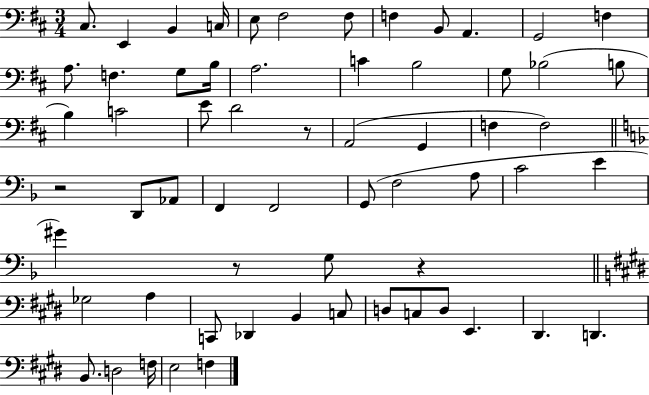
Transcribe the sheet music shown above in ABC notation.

X:1
T:
M:3/4
L:1/8
K:D clef=bass
C,3/2 E,,2 B,,2 =C,/2 | E, F,4 F, | =F,2 B,, A,,3 | G,,4 =F,2 |
A,3/2 =F,3 G, B,/2 | A,6 | =C2 B,4 | G, (_B,4 =B, |
B,2) =C4 | E D4 z | (A,,4 G,,2 | =F,2 =F,4) ||
K:Dm clef=bass
z4 D,, _A,, | F,,2 F,,4 | (G,, F,4 A, | C4 E2 |
^G2) z =G, z2 ||
K:E clef=bass
_G,4 A,2 | =C,, _D,,2 B,,2 =C, | =D, =C, =D, E,,3 | D,,3 =D,,3 |
B,,3/2 =D,4 =F,/2 | E,4 =F,2 |]